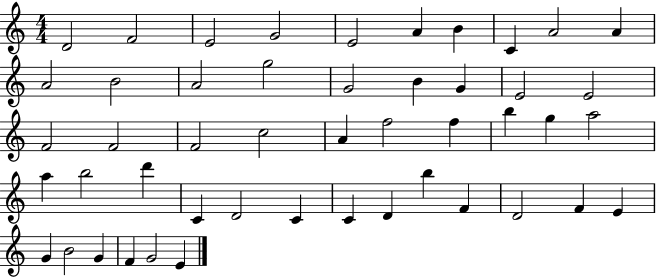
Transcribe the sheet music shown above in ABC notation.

X:1
T:
M:4/4
L:1/8
K:C
D4 F4 | E4 G4 | E4 A2 B2 | C2 A4 A2 |
A4 B4 | A4 g4 | G4 B2 G2 | E4 E4 |
F4 F4 | F4 c4 | A2 f4 f2 | b2 g2 a4 |
a2 b4 d'2 | C2 D4 C2 | C2 D2 b2 F2 | D4 F2 E2 |
G2 B4 G2 | F2 G4 E2 |]